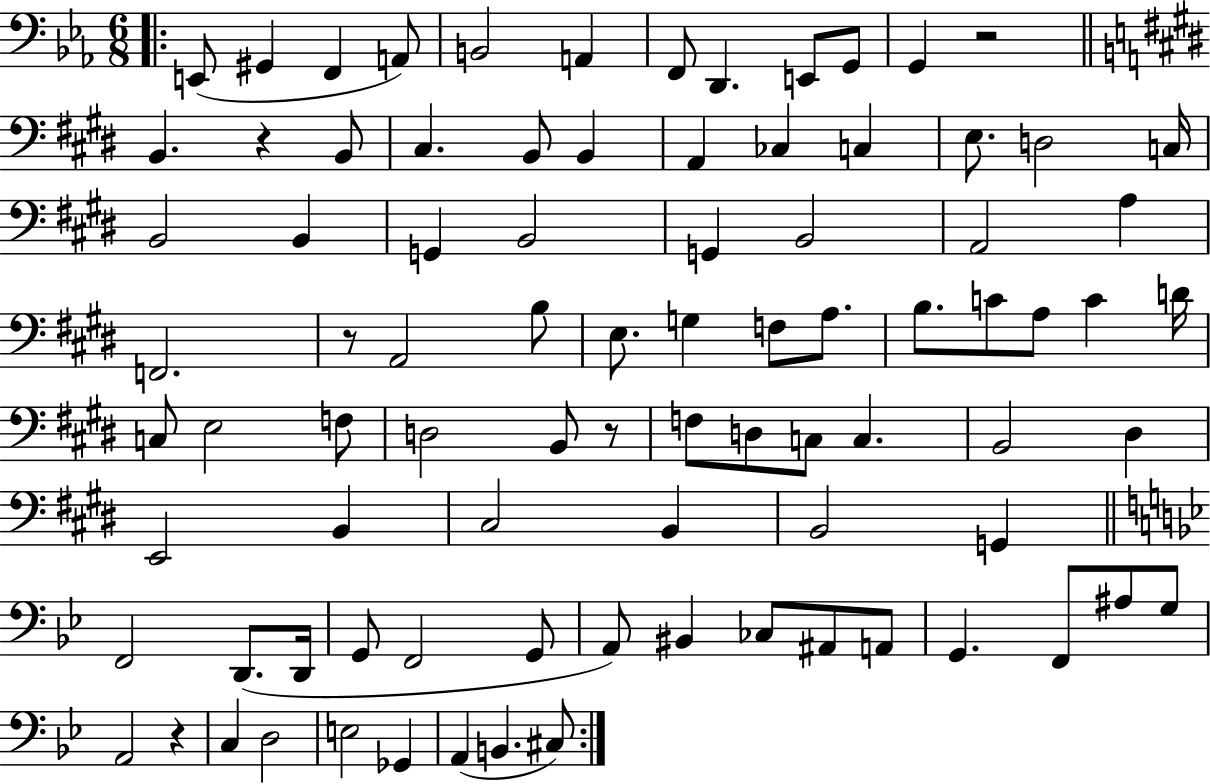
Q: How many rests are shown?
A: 5